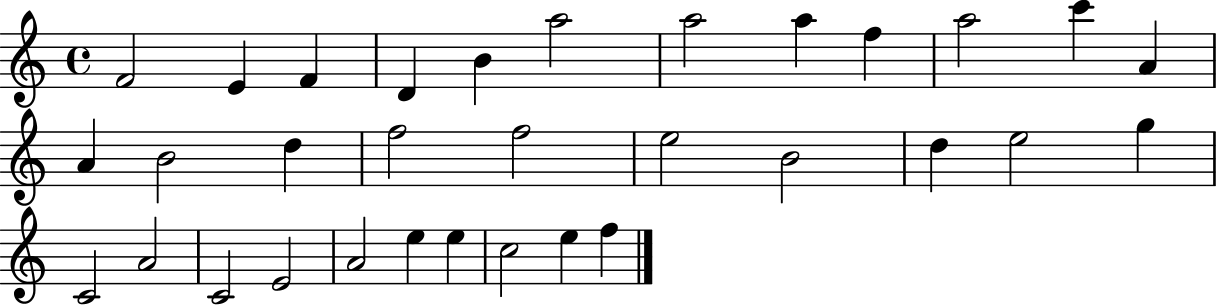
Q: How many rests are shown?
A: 0